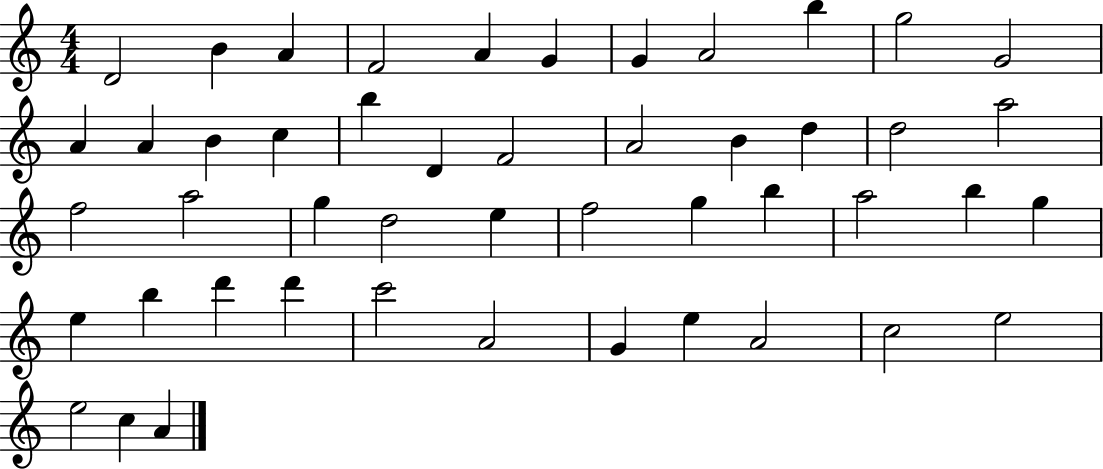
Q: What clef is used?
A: treble